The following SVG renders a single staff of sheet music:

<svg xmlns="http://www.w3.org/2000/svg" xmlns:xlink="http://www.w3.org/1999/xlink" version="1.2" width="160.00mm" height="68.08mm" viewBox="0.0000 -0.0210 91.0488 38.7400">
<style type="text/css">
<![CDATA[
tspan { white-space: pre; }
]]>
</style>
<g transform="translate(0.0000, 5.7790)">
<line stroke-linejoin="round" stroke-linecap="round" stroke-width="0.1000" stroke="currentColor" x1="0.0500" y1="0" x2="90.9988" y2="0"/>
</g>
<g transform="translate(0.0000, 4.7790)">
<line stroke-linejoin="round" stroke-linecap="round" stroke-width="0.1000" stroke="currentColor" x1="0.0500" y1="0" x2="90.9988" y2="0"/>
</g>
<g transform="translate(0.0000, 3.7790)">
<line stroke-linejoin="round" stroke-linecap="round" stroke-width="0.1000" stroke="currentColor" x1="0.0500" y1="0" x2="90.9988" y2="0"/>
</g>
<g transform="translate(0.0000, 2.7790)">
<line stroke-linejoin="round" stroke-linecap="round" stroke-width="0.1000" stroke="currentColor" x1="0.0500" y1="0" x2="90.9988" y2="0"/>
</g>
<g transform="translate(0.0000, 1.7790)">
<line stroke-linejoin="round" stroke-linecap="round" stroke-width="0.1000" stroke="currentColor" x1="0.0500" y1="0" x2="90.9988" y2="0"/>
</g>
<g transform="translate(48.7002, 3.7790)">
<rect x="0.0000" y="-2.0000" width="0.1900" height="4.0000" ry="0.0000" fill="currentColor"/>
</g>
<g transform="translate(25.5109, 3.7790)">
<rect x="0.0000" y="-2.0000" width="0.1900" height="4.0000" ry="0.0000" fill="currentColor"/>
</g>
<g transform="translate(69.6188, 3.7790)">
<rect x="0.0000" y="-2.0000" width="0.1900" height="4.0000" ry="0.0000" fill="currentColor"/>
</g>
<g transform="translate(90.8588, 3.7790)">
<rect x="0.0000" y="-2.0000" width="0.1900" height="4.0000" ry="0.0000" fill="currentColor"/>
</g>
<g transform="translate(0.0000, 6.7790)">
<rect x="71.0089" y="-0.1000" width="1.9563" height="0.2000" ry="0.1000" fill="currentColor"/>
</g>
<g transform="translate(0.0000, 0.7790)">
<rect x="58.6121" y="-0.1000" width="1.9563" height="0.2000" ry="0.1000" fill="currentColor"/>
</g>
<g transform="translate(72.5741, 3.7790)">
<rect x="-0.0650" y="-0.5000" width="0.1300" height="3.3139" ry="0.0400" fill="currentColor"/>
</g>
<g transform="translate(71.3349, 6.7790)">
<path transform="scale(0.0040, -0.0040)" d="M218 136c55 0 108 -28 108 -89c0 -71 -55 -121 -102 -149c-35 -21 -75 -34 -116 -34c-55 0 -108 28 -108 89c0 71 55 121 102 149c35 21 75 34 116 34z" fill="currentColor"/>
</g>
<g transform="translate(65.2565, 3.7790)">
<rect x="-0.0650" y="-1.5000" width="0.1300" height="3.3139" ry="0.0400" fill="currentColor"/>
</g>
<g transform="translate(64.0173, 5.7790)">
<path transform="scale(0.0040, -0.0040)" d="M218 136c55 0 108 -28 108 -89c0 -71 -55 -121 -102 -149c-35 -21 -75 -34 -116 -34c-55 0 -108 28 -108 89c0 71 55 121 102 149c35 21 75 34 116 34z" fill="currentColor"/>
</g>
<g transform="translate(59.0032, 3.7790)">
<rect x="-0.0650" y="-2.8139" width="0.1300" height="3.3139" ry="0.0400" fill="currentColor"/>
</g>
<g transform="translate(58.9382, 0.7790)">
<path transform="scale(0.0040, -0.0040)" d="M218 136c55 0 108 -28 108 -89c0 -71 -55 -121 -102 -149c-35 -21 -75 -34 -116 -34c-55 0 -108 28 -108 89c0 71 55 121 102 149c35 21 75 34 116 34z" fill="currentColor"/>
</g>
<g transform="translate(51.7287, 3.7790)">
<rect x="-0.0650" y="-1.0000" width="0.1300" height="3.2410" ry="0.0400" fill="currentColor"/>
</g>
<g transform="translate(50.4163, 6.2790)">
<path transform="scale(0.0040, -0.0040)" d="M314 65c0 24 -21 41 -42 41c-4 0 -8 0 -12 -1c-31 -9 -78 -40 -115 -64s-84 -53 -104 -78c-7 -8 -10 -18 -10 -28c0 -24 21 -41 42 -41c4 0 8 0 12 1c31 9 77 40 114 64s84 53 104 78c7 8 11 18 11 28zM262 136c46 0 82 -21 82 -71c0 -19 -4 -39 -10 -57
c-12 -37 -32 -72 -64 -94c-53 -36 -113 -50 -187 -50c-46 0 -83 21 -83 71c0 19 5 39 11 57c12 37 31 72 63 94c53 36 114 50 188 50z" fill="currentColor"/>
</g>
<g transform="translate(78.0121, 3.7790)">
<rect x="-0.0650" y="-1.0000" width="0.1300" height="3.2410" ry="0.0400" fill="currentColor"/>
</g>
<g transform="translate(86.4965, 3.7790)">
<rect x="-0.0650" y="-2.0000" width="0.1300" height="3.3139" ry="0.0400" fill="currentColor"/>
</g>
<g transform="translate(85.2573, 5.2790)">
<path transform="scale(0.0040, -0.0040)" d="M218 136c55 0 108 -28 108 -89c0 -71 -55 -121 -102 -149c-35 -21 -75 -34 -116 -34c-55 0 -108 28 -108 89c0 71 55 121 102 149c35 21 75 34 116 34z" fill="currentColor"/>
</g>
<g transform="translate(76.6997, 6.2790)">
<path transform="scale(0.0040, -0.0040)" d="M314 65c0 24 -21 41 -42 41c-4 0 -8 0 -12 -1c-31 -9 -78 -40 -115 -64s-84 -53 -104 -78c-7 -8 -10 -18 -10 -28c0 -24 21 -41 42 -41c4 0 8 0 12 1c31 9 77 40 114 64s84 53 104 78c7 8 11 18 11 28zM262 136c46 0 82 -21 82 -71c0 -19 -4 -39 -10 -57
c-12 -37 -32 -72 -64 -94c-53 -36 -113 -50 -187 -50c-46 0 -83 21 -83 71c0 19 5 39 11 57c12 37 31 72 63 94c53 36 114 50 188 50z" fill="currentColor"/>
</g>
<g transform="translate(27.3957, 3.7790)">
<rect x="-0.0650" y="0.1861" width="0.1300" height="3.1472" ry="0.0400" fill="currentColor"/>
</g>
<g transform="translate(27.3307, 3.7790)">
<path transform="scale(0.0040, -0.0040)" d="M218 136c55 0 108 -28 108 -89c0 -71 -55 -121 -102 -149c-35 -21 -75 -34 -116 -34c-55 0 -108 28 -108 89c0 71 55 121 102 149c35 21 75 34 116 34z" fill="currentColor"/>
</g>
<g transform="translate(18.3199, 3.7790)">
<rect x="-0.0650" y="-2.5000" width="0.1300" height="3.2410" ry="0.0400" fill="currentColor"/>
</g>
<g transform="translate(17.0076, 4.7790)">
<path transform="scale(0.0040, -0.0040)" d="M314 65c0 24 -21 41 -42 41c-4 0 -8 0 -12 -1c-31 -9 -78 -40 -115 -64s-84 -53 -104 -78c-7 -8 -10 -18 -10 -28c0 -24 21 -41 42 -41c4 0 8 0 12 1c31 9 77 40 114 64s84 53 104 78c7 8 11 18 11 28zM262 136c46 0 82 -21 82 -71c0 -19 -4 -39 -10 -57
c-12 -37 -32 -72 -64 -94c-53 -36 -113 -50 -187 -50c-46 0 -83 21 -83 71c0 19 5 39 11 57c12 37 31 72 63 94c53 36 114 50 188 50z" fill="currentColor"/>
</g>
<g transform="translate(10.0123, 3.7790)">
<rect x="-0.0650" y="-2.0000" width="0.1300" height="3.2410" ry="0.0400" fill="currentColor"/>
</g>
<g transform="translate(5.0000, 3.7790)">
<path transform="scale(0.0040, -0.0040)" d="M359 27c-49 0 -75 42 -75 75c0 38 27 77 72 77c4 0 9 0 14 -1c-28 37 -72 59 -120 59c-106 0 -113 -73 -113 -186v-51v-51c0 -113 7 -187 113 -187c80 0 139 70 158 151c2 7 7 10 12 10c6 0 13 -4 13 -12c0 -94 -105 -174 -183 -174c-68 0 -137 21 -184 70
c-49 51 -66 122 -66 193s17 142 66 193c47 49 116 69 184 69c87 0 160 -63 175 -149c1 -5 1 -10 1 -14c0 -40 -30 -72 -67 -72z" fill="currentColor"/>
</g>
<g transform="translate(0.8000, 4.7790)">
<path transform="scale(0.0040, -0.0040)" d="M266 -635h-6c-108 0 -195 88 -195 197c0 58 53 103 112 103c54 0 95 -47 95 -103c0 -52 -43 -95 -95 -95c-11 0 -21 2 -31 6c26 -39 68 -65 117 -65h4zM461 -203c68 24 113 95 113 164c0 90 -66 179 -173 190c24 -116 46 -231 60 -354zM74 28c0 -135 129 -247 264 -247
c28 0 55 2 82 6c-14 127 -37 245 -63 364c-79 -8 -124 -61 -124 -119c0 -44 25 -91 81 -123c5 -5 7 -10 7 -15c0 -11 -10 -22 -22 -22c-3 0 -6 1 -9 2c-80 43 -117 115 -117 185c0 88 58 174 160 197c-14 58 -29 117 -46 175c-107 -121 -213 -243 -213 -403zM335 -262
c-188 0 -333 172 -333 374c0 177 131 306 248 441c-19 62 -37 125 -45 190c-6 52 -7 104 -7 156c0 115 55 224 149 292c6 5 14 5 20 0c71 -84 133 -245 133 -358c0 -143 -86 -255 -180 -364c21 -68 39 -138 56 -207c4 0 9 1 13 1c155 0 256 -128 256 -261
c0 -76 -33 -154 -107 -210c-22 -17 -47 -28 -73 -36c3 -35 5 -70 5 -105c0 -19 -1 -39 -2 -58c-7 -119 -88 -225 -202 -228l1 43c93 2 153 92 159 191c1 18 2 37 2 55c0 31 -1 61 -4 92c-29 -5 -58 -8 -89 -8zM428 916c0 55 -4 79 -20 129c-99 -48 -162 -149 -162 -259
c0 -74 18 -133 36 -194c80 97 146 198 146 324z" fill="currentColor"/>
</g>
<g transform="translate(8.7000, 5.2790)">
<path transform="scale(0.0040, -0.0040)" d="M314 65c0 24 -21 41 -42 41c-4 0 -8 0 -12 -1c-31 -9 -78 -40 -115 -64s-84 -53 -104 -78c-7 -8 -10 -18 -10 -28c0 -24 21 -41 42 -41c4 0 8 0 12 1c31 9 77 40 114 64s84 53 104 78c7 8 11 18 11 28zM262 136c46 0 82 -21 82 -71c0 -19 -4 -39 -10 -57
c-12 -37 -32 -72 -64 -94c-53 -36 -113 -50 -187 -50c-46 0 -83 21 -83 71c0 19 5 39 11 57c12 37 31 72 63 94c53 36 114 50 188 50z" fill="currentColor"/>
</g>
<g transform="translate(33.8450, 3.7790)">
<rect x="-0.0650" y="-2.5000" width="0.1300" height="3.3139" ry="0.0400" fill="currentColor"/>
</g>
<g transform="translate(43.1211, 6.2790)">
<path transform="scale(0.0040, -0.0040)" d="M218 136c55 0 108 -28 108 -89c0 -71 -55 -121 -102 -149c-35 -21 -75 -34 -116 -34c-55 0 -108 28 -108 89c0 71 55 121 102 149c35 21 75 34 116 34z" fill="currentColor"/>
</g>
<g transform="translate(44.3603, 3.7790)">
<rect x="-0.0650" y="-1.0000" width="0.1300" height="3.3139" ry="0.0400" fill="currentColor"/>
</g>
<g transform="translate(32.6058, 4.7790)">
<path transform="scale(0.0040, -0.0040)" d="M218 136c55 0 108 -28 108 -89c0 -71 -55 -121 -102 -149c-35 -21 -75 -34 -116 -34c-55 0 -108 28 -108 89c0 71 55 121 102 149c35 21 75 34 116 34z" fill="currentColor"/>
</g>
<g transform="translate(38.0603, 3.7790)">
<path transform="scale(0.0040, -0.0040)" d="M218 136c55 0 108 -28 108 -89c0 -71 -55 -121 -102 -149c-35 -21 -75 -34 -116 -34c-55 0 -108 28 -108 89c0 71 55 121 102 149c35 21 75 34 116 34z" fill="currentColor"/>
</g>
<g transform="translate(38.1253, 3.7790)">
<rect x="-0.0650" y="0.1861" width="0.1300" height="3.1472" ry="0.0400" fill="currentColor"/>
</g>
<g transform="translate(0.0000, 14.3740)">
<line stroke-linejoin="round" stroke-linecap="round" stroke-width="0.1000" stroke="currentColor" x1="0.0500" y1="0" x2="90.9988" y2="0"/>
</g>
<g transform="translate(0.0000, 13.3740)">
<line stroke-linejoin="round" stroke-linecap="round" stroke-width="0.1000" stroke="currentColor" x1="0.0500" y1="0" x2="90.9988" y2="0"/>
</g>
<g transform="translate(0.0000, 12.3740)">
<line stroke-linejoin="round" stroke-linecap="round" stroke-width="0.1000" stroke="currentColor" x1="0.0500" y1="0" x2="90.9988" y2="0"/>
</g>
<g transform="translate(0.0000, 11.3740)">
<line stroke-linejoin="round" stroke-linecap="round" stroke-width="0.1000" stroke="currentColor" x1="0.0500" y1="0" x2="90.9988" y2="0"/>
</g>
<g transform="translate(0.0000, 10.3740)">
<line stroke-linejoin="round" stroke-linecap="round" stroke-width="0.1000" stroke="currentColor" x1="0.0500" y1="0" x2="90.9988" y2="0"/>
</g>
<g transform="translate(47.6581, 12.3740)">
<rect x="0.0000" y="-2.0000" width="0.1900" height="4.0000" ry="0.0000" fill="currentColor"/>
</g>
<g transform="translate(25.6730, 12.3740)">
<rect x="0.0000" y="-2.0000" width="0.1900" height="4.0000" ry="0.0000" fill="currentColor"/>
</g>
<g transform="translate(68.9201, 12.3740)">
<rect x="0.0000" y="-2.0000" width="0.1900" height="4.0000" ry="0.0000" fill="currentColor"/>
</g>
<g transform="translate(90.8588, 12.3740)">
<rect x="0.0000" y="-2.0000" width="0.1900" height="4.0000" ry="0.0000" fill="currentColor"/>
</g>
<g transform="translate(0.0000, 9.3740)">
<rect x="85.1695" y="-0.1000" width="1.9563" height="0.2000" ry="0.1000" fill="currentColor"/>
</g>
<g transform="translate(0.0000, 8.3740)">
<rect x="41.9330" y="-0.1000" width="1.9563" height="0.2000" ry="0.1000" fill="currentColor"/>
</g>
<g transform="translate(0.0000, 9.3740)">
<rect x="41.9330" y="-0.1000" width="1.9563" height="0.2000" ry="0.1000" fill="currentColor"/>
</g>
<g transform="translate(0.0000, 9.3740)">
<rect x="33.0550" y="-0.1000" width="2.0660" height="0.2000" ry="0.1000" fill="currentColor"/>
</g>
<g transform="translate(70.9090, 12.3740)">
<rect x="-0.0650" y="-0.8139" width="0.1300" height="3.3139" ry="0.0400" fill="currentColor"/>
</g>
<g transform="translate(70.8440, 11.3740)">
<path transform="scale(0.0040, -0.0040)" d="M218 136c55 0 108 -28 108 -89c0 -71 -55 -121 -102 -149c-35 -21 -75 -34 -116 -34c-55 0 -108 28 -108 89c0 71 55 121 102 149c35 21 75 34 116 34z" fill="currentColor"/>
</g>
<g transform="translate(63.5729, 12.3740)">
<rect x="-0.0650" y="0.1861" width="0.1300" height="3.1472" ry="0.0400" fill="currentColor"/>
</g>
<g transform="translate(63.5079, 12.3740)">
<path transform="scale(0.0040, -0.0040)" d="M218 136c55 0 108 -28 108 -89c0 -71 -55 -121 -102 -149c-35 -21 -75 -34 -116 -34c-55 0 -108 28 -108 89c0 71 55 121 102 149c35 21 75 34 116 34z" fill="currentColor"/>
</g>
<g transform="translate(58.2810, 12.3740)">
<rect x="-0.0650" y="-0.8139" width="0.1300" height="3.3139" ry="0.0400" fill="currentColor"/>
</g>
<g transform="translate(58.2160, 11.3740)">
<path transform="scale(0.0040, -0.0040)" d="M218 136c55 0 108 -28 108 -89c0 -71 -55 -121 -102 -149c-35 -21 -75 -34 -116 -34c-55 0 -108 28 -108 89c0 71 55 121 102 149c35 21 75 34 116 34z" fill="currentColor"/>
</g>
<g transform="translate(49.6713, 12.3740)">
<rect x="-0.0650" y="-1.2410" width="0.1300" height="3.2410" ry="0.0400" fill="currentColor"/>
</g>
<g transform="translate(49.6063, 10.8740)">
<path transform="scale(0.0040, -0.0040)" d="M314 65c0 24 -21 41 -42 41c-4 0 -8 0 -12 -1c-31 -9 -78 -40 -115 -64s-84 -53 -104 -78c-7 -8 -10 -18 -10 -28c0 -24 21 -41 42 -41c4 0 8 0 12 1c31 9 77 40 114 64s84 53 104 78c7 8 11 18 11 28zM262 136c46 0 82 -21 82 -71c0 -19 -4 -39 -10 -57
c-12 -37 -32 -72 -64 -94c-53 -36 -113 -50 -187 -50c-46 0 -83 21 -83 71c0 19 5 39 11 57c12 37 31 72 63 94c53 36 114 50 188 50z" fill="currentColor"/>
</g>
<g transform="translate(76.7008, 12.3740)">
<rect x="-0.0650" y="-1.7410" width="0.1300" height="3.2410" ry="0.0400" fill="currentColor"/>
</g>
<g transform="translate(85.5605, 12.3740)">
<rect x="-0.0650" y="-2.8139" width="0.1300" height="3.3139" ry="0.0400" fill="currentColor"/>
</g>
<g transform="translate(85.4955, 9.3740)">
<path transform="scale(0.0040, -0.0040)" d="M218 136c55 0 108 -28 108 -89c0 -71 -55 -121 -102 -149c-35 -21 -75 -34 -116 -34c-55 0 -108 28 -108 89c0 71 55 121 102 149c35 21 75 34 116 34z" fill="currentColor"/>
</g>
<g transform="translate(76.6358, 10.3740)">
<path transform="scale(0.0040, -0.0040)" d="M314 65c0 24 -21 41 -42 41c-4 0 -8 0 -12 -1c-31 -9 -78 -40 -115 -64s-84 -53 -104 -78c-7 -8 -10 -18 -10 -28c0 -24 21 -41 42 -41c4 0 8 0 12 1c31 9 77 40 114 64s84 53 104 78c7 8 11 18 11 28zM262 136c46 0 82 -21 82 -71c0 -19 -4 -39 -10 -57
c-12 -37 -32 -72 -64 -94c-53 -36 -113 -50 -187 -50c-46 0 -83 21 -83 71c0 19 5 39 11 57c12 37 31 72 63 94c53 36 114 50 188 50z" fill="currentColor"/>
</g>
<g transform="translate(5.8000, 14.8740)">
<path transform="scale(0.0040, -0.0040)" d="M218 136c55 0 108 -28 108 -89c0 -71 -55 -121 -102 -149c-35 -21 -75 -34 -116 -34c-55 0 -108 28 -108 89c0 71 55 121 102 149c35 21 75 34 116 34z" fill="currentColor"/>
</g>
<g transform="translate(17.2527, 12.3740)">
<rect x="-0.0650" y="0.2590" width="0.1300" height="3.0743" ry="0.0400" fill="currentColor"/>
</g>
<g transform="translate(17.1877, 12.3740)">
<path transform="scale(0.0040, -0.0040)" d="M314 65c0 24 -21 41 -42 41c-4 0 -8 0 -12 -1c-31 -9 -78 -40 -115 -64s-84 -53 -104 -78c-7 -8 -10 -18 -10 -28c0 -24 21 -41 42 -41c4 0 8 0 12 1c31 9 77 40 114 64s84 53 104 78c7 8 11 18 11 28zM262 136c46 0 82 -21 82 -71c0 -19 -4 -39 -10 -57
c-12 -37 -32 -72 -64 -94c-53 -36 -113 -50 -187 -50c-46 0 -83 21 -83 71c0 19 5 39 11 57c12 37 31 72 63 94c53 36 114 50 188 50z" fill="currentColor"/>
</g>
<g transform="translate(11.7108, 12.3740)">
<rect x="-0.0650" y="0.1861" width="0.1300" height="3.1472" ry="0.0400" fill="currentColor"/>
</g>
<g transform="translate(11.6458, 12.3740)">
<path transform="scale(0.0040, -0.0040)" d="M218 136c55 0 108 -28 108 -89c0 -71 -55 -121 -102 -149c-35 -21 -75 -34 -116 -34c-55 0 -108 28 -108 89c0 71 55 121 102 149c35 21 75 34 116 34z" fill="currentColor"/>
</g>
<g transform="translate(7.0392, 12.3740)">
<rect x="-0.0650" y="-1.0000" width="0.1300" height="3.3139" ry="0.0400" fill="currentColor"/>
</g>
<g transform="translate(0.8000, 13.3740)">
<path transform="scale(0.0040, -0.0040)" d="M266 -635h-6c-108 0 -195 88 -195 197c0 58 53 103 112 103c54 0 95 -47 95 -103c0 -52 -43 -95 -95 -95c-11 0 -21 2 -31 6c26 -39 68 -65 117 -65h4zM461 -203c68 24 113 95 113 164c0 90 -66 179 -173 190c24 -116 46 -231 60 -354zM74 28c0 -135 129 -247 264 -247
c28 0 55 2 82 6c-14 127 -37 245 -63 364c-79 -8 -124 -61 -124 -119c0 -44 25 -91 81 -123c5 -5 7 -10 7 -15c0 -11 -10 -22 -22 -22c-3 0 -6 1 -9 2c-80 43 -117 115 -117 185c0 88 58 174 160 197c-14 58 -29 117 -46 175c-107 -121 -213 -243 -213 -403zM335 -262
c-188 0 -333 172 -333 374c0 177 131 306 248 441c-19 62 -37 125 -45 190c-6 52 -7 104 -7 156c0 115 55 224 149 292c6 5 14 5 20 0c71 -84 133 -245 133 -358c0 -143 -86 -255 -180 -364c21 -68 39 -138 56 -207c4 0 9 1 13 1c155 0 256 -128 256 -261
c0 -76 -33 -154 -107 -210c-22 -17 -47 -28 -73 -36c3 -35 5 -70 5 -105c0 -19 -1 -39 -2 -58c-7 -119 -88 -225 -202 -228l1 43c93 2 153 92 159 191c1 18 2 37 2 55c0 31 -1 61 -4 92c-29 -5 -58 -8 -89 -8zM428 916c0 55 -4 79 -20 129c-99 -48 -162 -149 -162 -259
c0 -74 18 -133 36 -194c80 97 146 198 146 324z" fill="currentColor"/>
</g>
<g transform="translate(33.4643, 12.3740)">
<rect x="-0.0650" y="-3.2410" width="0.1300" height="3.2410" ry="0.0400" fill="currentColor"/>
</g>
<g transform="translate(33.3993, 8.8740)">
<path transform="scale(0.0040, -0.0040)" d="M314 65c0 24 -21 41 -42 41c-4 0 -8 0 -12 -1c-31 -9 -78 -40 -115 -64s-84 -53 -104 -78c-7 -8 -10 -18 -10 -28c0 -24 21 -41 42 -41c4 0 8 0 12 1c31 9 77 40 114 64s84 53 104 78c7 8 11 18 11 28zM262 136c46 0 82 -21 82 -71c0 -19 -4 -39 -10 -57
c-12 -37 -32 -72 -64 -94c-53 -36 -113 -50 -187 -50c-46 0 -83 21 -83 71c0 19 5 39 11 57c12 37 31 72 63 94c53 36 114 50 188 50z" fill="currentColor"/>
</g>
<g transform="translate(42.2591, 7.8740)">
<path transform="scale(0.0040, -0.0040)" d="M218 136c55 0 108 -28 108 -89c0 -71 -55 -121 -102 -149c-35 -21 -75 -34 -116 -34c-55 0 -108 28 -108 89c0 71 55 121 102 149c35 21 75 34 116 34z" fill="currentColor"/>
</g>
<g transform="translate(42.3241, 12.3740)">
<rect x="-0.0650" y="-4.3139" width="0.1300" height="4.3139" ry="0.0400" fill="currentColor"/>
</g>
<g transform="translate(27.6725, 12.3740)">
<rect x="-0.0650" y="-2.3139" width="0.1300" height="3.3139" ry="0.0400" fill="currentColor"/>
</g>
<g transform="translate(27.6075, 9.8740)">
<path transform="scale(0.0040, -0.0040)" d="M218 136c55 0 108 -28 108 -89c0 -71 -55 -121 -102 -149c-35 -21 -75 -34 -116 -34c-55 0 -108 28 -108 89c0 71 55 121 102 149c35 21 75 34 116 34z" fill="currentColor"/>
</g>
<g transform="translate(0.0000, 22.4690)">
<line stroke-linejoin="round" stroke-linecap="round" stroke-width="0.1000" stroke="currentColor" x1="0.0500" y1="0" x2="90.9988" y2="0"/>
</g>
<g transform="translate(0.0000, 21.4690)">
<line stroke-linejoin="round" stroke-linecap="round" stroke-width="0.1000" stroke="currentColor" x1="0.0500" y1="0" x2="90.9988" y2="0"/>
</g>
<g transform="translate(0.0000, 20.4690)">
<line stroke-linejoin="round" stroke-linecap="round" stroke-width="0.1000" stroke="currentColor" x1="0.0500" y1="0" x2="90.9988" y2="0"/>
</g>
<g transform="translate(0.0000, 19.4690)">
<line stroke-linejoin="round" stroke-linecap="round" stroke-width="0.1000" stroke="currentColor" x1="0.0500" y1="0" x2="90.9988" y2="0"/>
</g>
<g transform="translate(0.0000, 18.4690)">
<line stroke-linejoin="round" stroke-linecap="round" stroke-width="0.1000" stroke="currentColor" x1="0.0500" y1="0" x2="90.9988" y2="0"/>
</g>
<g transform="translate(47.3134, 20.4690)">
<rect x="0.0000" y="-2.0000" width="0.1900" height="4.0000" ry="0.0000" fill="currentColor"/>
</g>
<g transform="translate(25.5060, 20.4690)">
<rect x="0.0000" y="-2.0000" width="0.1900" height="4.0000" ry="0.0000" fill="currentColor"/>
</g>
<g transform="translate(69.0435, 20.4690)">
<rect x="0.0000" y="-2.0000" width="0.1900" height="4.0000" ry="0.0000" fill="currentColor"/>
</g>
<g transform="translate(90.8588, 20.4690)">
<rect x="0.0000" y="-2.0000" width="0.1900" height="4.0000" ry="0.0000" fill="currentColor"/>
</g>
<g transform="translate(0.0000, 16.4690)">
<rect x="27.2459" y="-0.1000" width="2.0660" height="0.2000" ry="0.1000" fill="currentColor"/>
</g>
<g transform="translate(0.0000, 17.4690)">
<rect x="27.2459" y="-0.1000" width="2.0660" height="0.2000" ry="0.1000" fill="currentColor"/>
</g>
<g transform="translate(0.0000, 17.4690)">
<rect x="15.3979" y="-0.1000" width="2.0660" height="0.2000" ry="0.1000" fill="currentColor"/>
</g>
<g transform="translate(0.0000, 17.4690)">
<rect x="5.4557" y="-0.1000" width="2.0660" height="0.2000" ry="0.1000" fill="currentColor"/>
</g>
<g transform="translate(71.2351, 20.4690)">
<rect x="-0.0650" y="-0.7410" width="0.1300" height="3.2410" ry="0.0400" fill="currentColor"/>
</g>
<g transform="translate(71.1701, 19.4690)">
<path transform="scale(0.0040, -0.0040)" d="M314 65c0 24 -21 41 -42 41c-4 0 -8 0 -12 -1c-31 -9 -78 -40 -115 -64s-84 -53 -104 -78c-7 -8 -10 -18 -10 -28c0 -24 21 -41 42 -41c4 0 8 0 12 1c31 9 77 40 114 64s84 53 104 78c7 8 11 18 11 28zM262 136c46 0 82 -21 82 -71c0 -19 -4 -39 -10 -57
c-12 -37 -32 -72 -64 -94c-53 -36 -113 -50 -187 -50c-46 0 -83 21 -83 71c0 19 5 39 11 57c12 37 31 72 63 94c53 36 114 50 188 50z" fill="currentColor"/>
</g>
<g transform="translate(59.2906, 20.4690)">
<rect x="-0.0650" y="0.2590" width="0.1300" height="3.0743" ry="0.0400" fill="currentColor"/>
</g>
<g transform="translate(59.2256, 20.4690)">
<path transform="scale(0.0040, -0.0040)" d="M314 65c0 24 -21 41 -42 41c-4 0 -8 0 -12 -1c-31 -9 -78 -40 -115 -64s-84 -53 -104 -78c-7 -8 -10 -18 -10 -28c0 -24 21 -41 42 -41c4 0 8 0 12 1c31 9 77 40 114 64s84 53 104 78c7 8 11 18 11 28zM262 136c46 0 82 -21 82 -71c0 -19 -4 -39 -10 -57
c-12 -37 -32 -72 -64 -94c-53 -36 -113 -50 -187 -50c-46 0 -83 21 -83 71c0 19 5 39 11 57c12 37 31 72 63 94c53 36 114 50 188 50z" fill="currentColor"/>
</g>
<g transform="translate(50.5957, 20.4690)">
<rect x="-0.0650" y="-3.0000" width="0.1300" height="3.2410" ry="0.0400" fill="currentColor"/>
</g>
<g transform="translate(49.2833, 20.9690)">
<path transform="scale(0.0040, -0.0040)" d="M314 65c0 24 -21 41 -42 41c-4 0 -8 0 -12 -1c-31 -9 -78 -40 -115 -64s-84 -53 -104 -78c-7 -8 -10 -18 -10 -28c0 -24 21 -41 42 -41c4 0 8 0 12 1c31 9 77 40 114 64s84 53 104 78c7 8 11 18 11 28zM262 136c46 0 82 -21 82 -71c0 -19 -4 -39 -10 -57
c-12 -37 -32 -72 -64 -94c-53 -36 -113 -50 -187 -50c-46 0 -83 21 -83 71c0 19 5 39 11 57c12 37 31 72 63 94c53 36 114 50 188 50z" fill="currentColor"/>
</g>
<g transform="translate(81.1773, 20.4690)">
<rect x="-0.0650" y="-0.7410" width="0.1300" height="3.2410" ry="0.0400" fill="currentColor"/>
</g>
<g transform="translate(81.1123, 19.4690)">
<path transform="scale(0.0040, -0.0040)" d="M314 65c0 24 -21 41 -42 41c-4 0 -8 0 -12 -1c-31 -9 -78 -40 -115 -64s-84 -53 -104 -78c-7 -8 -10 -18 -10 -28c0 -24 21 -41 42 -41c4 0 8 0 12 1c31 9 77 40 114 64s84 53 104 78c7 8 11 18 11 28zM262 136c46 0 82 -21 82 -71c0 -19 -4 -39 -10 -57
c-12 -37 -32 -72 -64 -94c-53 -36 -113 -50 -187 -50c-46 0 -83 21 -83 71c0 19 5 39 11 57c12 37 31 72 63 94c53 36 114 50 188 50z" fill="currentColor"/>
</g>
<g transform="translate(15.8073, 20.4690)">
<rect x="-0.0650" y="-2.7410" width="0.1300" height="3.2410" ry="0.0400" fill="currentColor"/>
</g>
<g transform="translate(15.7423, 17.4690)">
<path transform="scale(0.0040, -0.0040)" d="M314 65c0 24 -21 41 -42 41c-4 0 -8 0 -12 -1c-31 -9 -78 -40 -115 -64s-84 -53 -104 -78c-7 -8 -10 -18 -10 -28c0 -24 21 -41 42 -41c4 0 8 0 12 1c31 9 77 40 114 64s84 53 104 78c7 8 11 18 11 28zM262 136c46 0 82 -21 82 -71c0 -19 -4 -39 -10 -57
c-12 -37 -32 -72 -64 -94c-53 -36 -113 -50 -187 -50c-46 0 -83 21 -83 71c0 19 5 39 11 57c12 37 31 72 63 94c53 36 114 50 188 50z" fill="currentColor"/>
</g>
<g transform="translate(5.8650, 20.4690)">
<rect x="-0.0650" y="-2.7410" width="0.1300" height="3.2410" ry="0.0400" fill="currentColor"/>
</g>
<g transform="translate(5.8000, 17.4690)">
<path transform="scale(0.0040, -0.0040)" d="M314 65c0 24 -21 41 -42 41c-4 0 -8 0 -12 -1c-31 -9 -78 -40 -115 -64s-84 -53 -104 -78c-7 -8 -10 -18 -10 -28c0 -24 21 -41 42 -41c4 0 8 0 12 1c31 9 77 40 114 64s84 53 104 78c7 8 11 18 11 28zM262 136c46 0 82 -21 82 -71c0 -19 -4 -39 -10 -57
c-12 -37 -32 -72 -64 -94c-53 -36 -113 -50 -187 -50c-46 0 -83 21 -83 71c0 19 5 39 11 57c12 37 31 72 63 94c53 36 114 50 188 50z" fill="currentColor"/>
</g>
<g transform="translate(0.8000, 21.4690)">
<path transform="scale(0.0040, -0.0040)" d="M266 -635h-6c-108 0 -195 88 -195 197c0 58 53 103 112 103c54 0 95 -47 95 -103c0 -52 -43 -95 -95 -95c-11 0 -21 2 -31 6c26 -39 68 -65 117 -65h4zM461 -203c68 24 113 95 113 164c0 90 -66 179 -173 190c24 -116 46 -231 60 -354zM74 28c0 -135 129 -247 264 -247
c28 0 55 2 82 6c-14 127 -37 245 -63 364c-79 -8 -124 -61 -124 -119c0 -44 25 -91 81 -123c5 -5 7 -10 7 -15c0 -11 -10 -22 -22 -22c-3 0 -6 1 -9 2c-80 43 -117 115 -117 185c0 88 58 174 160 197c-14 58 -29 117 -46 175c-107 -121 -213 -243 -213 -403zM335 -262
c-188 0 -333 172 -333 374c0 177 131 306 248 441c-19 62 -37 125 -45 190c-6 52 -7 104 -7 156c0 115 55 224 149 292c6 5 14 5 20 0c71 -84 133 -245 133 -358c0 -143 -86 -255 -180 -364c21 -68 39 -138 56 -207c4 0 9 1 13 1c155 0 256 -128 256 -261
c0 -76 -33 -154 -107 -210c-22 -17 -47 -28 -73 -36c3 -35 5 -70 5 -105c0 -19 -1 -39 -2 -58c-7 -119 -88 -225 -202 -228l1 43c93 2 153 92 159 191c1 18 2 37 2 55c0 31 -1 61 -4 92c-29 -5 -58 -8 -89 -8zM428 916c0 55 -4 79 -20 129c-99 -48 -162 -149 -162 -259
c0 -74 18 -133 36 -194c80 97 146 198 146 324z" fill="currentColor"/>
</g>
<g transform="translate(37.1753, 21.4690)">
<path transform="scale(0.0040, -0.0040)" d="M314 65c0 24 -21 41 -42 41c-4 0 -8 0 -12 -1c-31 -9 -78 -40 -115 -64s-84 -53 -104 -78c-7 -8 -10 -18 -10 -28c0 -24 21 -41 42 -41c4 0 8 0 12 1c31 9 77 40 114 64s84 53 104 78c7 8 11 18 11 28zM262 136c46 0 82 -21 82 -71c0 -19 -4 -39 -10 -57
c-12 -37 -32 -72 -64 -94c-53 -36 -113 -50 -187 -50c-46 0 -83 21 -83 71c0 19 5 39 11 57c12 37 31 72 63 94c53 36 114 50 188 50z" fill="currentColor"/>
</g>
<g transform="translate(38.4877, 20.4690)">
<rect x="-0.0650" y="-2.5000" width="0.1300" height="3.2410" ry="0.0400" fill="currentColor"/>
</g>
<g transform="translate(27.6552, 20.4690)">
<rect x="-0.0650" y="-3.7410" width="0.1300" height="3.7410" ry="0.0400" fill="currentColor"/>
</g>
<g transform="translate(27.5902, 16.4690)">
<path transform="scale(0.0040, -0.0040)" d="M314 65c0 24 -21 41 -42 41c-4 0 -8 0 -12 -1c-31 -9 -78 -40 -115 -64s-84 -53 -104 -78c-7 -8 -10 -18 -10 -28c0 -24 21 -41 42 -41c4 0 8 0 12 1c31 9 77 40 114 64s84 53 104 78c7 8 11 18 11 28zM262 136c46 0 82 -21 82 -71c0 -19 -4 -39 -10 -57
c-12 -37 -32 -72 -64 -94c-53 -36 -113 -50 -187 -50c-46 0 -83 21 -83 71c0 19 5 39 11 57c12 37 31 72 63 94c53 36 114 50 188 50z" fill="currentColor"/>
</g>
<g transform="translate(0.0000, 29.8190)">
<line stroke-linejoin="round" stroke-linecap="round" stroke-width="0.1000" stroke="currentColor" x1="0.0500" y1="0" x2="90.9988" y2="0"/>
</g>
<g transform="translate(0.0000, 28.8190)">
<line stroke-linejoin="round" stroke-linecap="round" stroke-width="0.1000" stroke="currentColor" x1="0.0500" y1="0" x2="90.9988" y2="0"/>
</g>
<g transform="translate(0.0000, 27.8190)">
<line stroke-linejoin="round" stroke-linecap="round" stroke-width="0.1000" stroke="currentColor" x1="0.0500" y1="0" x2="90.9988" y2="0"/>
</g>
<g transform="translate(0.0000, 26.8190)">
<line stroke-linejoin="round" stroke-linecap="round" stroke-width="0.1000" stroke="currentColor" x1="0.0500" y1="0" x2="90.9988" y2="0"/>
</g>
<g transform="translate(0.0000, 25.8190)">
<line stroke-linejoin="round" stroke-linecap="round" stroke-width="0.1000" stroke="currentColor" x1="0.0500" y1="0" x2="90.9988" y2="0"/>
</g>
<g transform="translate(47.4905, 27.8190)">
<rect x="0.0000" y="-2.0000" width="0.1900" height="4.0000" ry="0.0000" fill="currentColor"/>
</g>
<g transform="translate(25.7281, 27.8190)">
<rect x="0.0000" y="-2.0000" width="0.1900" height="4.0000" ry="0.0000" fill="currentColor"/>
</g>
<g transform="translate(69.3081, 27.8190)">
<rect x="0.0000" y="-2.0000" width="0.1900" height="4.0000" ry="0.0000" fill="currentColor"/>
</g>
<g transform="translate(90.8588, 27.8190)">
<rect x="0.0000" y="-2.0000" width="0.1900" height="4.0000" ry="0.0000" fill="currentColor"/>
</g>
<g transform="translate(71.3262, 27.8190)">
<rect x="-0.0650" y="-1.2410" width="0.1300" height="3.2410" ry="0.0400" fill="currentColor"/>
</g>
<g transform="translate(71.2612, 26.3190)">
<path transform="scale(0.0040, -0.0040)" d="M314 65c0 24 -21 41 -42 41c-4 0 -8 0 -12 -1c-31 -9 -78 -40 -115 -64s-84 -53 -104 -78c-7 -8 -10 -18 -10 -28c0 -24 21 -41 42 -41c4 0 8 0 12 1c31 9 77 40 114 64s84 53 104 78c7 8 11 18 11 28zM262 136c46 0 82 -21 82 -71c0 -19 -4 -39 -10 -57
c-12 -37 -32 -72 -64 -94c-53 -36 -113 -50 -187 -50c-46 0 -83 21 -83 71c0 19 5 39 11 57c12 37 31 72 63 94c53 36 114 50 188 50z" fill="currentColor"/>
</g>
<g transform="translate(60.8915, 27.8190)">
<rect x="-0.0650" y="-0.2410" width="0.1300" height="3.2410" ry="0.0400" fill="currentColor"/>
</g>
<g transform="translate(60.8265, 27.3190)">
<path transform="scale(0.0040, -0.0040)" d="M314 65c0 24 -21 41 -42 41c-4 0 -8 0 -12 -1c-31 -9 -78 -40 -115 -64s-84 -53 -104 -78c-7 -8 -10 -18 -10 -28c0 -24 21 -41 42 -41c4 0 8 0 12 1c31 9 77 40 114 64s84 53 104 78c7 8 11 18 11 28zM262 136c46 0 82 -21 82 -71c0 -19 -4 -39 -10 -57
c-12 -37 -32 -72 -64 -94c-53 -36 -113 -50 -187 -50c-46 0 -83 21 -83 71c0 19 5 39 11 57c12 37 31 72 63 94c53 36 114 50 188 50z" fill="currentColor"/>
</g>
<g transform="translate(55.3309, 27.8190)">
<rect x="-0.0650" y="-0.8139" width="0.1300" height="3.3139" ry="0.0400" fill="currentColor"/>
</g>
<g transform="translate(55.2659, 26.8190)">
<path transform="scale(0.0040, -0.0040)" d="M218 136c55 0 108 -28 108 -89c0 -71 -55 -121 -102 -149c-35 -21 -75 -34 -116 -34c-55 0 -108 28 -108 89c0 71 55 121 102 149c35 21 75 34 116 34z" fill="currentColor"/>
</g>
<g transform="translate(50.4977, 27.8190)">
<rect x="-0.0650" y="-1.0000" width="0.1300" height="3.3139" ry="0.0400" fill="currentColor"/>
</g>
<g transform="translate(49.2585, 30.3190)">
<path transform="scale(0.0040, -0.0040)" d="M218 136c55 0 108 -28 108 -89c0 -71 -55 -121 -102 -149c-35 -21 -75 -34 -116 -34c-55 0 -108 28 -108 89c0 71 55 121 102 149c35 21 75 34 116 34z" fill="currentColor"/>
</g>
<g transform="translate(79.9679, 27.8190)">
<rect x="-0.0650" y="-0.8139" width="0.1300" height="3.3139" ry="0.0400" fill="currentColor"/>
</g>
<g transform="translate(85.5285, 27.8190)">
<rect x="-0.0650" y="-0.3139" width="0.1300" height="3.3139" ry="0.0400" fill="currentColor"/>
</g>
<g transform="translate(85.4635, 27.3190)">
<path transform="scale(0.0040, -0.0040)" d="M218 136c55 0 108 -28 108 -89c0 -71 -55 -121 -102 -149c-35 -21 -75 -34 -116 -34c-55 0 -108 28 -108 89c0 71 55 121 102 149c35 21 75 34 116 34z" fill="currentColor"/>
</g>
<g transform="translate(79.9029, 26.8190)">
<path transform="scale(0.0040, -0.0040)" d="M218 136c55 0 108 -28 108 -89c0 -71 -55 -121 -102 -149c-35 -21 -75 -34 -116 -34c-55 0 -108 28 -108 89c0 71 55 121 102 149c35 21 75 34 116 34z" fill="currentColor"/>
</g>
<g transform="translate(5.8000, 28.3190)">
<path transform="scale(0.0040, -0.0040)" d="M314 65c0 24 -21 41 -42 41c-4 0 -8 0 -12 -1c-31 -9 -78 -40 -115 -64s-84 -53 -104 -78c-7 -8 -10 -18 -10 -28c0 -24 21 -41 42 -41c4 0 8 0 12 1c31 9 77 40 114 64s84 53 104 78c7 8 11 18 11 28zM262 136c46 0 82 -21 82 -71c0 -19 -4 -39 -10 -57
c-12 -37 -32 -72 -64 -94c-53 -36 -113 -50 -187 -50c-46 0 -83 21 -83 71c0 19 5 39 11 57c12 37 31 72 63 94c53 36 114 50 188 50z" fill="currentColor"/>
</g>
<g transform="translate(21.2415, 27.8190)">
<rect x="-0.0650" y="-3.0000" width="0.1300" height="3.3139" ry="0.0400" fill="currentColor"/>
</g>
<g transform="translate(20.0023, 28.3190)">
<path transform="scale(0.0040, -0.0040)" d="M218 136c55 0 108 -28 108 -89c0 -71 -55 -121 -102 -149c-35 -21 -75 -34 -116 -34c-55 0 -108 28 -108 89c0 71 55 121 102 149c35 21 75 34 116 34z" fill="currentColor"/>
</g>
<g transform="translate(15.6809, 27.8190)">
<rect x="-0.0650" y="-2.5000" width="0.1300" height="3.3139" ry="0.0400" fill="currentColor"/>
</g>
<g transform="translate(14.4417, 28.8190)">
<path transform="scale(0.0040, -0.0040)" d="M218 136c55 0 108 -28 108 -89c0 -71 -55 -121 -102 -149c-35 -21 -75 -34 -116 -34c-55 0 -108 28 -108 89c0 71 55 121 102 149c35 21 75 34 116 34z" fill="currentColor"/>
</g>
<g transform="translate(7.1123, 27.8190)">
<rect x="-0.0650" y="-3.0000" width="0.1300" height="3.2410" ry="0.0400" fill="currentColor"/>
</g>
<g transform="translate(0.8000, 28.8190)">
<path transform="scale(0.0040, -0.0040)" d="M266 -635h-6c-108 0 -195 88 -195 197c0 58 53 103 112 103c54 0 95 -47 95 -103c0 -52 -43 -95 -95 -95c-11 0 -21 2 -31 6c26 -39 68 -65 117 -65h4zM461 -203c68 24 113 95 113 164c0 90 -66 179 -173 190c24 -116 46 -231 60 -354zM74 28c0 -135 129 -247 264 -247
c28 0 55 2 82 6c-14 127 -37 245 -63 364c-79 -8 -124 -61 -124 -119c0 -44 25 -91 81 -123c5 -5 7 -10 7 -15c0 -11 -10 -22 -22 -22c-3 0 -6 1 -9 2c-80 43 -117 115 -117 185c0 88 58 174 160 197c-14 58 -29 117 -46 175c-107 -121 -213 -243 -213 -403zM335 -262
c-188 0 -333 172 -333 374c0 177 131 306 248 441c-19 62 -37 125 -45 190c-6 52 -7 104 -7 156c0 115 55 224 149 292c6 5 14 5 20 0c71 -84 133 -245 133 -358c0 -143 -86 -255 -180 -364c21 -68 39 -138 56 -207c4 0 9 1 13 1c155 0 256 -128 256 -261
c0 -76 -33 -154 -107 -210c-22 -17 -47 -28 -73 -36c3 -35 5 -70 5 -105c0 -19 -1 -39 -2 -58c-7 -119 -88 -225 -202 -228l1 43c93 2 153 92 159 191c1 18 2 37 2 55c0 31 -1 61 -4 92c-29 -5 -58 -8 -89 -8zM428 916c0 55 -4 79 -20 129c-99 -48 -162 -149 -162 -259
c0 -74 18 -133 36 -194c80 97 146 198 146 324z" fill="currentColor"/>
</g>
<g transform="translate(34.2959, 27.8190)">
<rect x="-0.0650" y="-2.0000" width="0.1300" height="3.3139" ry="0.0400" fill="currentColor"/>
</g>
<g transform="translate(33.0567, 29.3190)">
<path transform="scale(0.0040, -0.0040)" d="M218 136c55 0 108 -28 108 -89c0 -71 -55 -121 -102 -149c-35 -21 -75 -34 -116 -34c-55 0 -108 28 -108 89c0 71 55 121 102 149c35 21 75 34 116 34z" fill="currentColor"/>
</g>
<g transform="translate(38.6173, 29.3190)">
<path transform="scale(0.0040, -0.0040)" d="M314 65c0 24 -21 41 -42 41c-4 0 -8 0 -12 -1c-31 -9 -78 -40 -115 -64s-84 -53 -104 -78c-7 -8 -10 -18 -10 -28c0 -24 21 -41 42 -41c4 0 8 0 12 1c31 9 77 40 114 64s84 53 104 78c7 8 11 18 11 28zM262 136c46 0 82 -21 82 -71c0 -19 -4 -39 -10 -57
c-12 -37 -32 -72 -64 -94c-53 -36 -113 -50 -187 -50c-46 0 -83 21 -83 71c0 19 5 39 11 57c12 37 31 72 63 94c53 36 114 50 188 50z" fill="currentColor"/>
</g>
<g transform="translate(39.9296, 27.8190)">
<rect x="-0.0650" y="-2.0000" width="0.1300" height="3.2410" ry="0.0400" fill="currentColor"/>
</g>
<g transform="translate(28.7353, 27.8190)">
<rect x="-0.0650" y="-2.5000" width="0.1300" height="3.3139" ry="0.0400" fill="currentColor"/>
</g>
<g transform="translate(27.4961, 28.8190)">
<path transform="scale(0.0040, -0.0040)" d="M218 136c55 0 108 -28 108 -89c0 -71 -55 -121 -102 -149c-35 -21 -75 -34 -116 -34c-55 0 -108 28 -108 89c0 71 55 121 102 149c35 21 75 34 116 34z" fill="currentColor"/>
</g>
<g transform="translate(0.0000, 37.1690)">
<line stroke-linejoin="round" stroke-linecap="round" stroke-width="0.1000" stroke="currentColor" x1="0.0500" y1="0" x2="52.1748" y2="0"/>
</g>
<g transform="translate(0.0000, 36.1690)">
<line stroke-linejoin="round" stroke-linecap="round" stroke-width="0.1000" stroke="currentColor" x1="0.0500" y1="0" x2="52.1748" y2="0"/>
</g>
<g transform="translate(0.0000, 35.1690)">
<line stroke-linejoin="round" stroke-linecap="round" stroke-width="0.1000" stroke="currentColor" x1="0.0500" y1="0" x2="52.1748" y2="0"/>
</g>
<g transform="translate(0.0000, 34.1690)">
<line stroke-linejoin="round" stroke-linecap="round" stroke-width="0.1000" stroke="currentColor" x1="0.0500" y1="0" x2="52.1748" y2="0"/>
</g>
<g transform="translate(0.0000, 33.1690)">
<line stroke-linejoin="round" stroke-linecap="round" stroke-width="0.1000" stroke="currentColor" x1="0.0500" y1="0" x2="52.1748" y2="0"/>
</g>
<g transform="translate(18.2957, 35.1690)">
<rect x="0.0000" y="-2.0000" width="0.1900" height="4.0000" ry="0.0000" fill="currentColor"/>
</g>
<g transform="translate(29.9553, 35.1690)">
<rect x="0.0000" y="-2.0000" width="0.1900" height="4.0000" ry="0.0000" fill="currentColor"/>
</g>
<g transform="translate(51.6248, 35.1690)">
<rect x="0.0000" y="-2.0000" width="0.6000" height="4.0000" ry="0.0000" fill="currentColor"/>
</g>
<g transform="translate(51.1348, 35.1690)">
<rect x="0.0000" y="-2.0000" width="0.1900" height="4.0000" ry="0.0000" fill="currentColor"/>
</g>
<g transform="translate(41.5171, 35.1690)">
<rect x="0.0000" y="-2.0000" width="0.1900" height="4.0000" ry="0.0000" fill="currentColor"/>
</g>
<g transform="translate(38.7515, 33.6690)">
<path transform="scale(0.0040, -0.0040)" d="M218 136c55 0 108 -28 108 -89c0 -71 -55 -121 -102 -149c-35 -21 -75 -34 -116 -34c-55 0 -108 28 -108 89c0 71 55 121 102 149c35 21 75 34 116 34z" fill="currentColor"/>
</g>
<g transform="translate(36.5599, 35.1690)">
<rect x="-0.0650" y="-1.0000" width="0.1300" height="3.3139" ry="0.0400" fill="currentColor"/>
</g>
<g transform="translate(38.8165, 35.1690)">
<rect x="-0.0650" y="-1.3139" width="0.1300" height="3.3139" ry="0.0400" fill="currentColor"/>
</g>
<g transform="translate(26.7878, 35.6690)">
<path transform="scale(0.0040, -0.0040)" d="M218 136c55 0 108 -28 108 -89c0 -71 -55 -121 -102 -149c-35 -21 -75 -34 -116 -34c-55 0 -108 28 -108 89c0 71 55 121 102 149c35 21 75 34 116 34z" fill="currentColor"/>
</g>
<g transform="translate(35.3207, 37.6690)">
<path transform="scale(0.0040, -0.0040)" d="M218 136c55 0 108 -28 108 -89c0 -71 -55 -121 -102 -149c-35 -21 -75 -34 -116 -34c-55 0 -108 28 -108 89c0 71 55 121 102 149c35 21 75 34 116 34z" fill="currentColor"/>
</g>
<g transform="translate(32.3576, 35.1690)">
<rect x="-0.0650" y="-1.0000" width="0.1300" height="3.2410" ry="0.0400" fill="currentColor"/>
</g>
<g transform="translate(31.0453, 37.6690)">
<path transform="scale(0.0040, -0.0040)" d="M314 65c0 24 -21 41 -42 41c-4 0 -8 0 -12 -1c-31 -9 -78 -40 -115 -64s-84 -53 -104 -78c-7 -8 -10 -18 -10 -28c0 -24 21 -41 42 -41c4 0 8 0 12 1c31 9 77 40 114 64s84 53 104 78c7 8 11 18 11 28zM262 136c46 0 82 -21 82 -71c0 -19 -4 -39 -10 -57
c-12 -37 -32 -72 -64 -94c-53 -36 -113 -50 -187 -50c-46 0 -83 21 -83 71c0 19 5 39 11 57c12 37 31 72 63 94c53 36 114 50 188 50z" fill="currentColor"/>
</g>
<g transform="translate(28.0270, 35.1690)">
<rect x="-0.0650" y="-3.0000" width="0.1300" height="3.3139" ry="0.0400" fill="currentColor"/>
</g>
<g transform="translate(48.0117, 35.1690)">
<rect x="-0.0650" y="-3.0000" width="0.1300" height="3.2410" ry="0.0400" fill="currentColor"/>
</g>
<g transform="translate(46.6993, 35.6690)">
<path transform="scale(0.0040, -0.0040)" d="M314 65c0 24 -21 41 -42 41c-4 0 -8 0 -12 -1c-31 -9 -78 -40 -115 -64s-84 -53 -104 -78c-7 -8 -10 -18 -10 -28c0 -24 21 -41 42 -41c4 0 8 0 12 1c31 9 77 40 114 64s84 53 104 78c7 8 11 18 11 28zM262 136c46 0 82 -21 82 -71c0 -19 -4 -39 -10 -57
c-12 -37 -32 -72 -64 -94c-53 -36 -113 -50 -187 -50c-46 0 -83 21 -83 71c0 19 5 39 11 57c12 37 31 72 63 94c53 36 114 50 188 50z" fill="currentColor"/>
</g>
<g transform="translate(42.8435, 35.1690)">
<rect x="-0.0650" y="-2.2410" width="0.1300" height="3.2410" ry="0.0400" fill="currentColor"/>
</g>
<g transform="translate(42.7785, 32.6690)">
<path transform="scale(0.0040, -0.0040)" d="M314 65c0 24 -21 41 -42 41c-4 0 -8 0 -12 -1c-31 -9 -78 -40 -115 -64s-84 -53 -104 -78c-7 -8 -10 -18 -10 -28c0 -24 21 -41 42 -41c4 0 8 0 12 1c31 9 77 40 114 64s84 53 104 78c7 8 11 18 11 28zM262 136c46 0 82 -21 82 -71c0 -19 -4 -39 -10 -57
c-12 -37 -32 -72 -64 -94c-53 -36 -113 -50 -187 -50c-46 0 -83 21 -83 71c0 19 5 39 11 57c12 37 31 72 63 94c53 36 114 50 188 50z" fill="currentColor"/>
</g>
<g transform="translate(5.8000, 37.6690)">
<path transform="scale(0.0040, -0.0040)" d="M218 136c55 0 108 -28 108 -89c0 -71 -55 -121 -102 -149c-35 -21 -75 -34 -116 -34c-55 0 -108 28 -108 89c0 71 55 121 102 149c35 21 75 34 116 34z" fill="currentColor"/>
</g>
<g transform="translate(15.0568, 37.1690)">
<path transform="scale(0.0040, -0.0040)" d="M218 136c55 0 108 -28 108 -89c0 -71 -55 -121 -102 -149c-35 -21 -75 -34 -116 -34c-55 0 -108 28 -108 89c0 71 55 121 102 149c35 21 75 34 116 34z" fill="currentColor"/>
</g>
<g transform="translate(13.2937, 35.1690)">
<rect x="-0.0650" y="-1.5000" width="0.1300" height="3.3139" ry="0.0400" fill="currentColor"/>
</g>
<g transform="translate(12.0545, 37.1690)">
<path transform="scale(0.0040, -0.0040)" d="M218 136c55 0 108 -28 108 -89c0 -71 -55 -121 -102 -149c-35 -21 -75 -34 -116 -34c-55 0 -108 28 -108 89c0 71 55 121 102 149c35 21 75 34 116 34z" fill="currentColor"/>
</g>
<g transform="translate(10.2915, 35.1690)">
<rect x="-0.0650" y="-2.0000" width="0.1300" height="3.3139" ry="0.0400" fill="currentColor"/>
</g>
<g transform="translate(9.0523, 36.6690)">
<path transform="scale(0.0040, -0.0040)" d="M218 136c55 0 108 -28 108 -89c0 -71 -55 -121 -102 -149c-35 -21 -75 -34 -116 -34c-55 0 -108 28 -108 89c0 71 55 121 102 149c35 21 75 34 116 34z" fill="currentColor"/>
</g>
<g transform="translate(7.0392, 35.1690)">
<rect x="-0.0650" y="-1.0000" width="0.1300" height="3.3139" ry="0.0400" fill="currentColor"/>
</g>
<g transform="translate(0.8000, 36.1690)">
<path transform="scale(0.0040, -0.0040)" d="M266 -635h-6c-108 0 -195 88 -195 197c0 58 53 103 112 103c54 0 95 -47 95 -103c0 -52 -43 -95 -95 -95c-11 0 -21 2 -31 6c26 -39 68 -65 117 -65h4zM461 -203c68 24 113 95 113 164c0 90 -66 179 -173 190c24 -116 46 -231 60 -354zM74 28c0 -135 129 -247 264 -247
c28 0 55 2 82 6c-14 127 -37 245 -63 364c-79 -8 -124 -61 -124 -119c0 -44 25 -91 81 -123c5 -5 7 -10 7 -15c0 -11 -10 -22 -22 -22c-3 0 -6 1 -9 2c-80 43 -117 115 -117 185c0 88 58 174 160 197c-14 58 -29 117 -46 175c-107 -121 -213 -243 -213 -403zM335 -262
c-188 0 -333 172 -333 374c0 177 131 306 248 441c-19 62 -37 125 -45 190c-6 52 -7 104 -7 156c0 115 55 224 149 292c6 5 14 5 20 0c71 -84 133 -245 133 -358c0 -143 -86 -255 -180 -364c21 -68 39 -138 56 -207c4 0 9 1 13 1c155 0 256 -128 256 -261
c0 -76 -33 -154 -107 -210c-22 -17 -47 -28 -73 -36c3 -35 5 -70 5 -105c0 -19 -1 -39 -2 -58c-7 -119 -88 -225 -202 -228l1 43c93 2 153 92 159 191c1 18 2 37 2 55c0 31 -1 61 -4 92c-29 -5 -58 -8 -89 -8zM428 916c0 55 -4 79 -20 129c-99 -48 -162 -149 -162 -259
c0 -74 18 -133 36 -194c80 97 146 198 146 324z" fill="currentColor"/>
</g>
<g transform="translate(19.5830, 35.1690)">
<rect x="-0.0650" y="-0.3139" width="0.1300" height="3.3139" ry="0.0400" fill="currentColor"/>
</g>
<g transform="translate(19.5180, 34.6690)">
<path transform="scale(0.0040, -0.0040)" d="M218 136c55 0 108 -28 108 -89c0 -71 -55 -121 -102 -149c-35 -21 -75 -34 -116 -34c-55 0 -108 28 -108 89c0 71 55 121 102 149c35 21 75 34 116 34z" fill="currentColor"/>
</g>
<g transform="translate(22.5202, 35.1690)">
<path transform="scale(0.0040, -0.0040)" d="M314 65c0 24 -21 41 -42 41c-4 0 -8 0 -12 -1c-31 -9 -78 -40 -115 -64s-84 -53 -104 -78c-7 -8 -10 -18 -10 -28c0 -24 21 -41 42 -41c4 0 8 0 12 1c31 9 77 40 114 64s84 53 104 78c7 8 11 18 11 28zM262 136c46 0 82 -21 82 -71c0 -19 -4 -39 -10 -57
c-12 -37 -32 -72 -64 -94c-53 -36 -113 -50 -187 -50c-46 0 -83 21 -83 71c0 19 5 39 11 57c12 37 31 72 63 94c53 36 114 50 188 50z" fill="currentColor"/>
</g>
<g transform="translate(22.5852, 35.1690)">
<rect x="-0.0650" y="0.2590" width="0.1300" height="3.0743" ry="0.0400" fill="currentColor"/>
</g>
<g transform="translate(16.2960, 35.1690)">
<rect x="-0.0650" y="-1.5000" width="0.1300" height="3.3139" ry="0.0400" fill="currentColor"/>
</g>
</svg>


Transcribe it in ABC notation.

X:1
T:
M:C
L:1/8
K:C
F4 G4 | B2 G2 B2 D2 | D4 a2 E2 | C2 D4 F2 |
D2 B2 B4 | g2 b4 d'2 | e4 d2 B2 | d2 f4 a2 |
a4 a4 | c'4 G4 | A4 B4 | d4 d4 |
A4 G2 A2 | G2 F2 F4 | D2 d2 c4 | e4 d2 c2 |
D2 F2 E2 E2 | c2 B4 A2 | D4 D2 e2 | g4 A4 |]